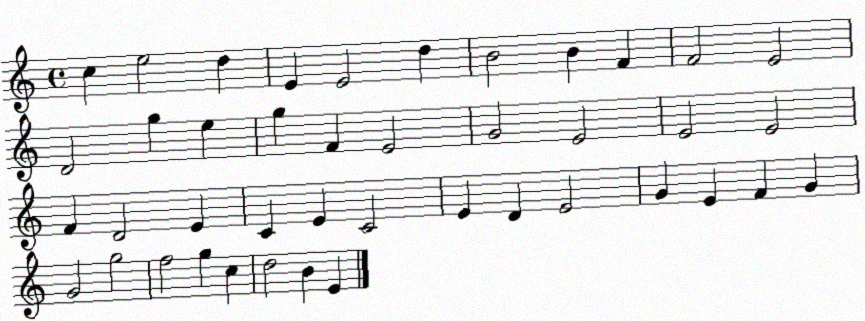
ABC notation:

X:1
T:
M:C
L:1/8
K:C
c2 e4 d2 | E2 E4 d2 | B4 B2 F2 | F4 E4 |
D4 g2 e2 | g2 F2 E4 | G4 E4 | E4 E4 |
F2 D4 E2 | C2 E2 C4 | E2 D2 E4 | G2 E2 F2 G2 |
G4 g4 | f4 g2 c2 | d4 B2 E2 |]